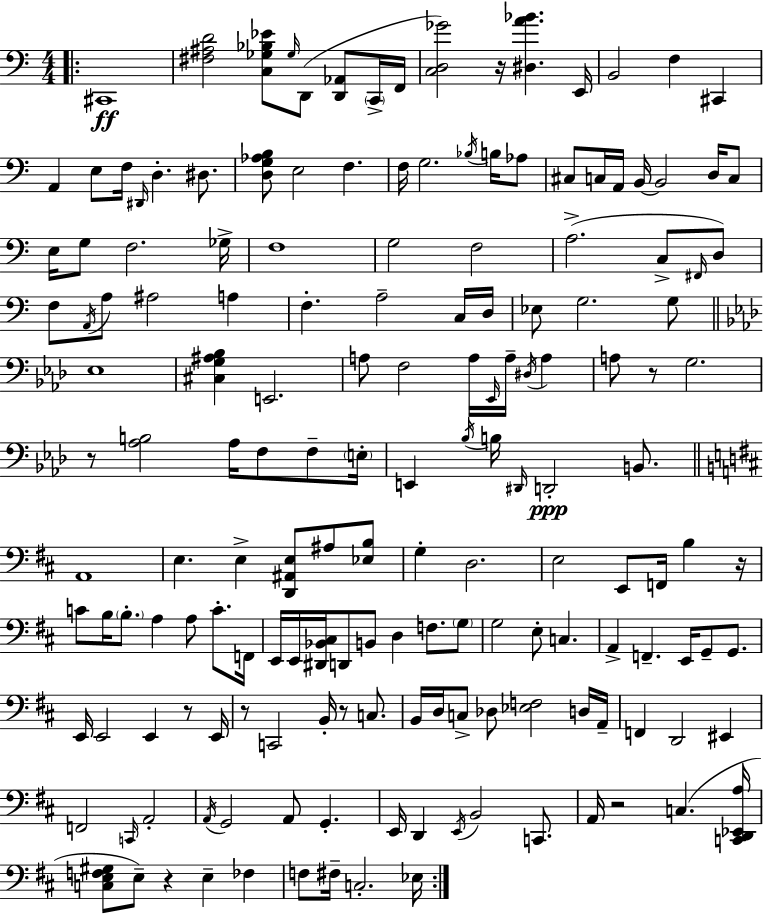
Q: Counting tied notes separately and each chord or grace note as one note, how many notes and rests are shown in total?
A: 165